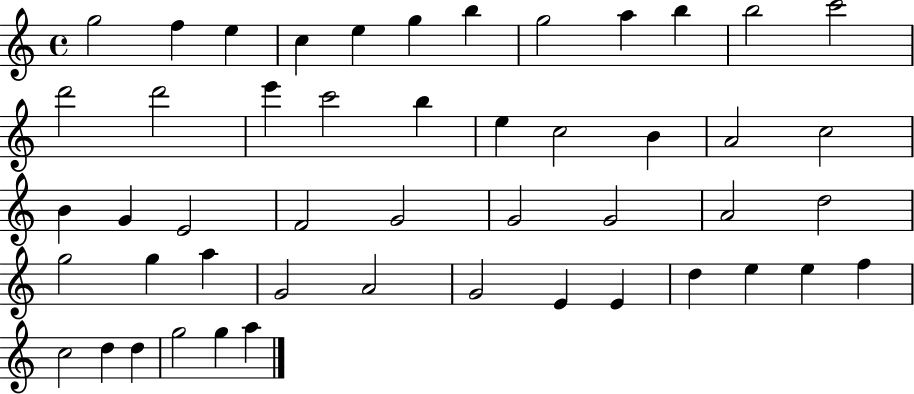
G5/h F5/q E5/q C5/q E5/q G5/q B5/q G5/h A5/q B5/q B5/h C6/h D6/h D6/h E6/q C6/h B5/q E5/q C5/h B4/q A4/h C5/h B4/q G4/q E4/h F4/h G4/h G4/h G4/h A4/h D5/h G5/h G5/q A5/q G4/h A4/h G4/h E4/q E4/q D5/q E5/q E5/q F5/q C5/h D5/q D5/q G5/h G5/q A5/q